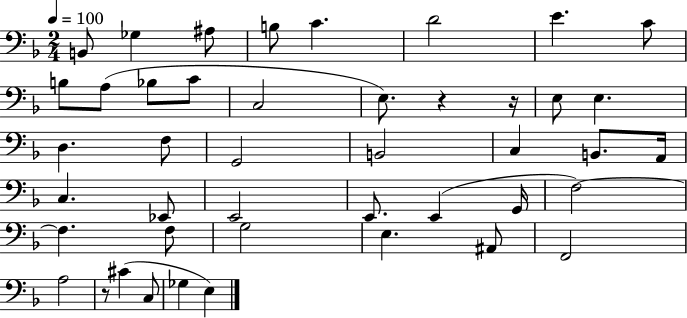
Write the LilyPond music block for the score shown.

{
  \clef bass
  \numericTimeSignature
  \time 2/4
  \key f \major
  \tempo 4 = 100
  b,8 ges4 ais8 | b8 c'4. | d'2 | e'4. c'8 | \break b8 a8( bes8 c'8 | c2 | e8.) r4 r16 | e8 e4. | \break d4. f8 | g,2 | b,2 | c4 b,8. a,16 | \break c4. ees,8 | e,2 | e,8. e,4( g,16 | f2~) | \break f4. f8 | g2 | e4. ais,8 | f,2 | \break a2 | r8 cis'4( c8 | ges4 e4) | \bar "|."
}